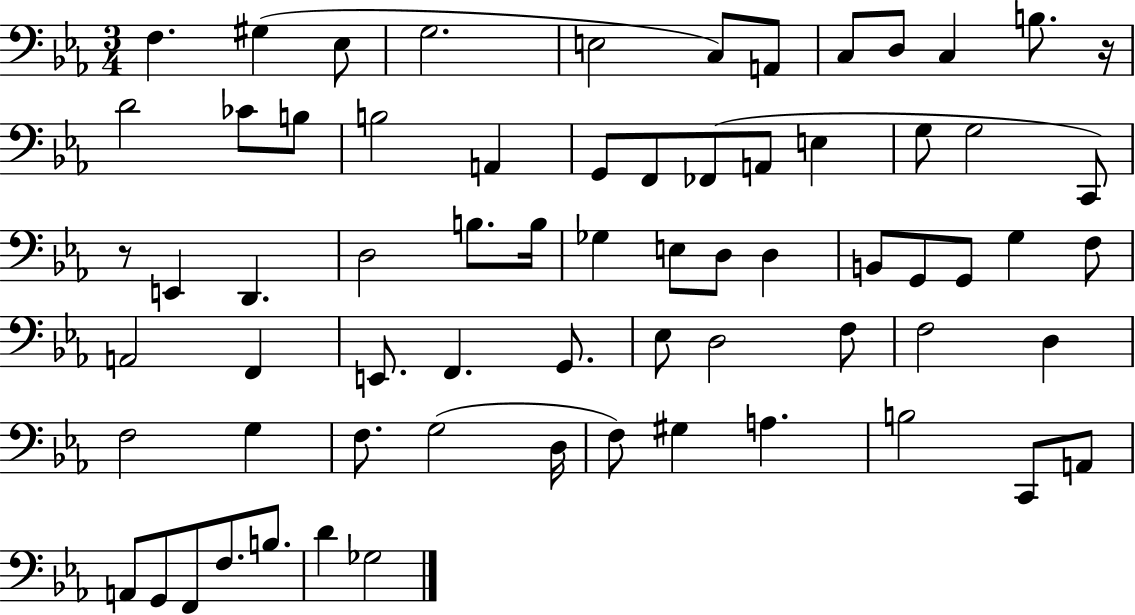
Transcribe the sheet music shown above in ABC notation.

X:1
T:
M:3/4
L:1/8
K:Eb clef=bass
F,3 (^G,2 E, | G,6 | =E,4 C,) =A,, | C, D, C,2 =B,3/2 z/2 |
D4 _C =B, | =B,4 =A,,2 | G,, F,, (_F,, =A,, =E,2 | G, G,4 C,,) |
z =E,,2 D,,3 | D,4 =B,3/2 =B,/2 | _G,2 =E, D, D,2 | =B,, G,, G,, G,2 F, |
=A,,4 F,,2 | =E,,3/2 F,,3 G,,3/2 | E, D,4 F, | F,4 D,2 |
F,4 G,2 | F,3/2 (G,4 D,/2 | F,) ^G,2 =A,3 | =B,4 C,, =A,, |
=A,, G,, F,, F,3/2 =B,3/2 | D2 _G,4 |]